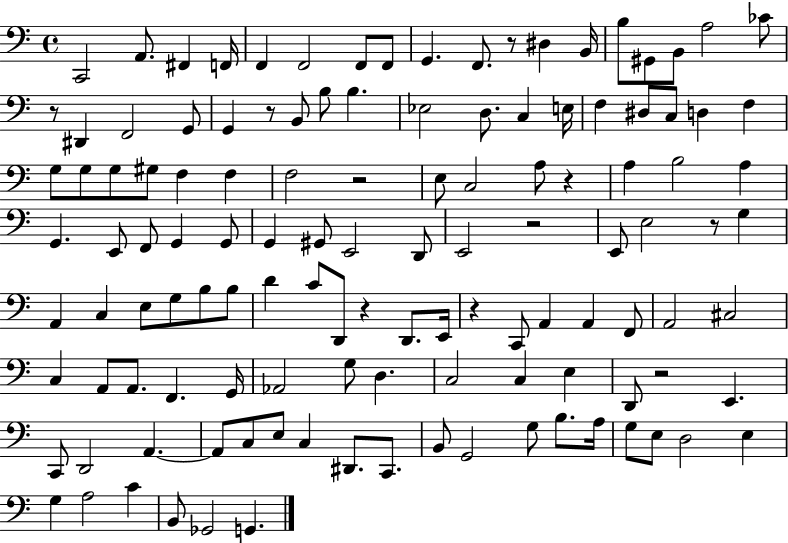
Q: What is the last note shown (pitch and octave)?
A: G2